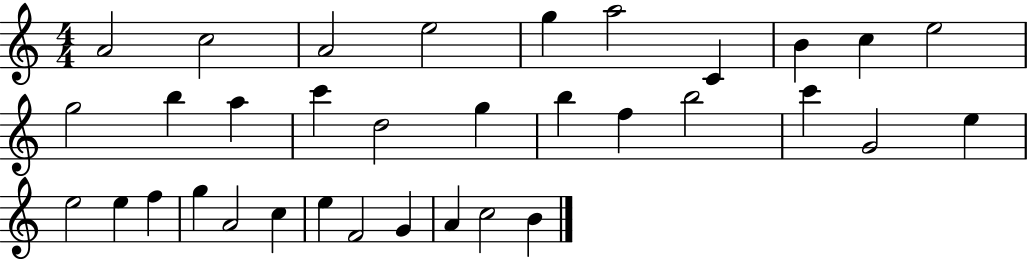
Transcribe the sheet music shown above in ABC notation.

X:1
T:
M:4/4
L:1/8
K:C
A4 c4 | A4 e4 | g2 a4 C2 | B2 c2 e4 |
g4 b2 a2 | c'2 d4 g2 | b2 f2 b4 | c'2 G4 e2 |
e4 e2 f2 | g2 A4 c2 | e2 F4 G2 | A2 c4 B2 |]